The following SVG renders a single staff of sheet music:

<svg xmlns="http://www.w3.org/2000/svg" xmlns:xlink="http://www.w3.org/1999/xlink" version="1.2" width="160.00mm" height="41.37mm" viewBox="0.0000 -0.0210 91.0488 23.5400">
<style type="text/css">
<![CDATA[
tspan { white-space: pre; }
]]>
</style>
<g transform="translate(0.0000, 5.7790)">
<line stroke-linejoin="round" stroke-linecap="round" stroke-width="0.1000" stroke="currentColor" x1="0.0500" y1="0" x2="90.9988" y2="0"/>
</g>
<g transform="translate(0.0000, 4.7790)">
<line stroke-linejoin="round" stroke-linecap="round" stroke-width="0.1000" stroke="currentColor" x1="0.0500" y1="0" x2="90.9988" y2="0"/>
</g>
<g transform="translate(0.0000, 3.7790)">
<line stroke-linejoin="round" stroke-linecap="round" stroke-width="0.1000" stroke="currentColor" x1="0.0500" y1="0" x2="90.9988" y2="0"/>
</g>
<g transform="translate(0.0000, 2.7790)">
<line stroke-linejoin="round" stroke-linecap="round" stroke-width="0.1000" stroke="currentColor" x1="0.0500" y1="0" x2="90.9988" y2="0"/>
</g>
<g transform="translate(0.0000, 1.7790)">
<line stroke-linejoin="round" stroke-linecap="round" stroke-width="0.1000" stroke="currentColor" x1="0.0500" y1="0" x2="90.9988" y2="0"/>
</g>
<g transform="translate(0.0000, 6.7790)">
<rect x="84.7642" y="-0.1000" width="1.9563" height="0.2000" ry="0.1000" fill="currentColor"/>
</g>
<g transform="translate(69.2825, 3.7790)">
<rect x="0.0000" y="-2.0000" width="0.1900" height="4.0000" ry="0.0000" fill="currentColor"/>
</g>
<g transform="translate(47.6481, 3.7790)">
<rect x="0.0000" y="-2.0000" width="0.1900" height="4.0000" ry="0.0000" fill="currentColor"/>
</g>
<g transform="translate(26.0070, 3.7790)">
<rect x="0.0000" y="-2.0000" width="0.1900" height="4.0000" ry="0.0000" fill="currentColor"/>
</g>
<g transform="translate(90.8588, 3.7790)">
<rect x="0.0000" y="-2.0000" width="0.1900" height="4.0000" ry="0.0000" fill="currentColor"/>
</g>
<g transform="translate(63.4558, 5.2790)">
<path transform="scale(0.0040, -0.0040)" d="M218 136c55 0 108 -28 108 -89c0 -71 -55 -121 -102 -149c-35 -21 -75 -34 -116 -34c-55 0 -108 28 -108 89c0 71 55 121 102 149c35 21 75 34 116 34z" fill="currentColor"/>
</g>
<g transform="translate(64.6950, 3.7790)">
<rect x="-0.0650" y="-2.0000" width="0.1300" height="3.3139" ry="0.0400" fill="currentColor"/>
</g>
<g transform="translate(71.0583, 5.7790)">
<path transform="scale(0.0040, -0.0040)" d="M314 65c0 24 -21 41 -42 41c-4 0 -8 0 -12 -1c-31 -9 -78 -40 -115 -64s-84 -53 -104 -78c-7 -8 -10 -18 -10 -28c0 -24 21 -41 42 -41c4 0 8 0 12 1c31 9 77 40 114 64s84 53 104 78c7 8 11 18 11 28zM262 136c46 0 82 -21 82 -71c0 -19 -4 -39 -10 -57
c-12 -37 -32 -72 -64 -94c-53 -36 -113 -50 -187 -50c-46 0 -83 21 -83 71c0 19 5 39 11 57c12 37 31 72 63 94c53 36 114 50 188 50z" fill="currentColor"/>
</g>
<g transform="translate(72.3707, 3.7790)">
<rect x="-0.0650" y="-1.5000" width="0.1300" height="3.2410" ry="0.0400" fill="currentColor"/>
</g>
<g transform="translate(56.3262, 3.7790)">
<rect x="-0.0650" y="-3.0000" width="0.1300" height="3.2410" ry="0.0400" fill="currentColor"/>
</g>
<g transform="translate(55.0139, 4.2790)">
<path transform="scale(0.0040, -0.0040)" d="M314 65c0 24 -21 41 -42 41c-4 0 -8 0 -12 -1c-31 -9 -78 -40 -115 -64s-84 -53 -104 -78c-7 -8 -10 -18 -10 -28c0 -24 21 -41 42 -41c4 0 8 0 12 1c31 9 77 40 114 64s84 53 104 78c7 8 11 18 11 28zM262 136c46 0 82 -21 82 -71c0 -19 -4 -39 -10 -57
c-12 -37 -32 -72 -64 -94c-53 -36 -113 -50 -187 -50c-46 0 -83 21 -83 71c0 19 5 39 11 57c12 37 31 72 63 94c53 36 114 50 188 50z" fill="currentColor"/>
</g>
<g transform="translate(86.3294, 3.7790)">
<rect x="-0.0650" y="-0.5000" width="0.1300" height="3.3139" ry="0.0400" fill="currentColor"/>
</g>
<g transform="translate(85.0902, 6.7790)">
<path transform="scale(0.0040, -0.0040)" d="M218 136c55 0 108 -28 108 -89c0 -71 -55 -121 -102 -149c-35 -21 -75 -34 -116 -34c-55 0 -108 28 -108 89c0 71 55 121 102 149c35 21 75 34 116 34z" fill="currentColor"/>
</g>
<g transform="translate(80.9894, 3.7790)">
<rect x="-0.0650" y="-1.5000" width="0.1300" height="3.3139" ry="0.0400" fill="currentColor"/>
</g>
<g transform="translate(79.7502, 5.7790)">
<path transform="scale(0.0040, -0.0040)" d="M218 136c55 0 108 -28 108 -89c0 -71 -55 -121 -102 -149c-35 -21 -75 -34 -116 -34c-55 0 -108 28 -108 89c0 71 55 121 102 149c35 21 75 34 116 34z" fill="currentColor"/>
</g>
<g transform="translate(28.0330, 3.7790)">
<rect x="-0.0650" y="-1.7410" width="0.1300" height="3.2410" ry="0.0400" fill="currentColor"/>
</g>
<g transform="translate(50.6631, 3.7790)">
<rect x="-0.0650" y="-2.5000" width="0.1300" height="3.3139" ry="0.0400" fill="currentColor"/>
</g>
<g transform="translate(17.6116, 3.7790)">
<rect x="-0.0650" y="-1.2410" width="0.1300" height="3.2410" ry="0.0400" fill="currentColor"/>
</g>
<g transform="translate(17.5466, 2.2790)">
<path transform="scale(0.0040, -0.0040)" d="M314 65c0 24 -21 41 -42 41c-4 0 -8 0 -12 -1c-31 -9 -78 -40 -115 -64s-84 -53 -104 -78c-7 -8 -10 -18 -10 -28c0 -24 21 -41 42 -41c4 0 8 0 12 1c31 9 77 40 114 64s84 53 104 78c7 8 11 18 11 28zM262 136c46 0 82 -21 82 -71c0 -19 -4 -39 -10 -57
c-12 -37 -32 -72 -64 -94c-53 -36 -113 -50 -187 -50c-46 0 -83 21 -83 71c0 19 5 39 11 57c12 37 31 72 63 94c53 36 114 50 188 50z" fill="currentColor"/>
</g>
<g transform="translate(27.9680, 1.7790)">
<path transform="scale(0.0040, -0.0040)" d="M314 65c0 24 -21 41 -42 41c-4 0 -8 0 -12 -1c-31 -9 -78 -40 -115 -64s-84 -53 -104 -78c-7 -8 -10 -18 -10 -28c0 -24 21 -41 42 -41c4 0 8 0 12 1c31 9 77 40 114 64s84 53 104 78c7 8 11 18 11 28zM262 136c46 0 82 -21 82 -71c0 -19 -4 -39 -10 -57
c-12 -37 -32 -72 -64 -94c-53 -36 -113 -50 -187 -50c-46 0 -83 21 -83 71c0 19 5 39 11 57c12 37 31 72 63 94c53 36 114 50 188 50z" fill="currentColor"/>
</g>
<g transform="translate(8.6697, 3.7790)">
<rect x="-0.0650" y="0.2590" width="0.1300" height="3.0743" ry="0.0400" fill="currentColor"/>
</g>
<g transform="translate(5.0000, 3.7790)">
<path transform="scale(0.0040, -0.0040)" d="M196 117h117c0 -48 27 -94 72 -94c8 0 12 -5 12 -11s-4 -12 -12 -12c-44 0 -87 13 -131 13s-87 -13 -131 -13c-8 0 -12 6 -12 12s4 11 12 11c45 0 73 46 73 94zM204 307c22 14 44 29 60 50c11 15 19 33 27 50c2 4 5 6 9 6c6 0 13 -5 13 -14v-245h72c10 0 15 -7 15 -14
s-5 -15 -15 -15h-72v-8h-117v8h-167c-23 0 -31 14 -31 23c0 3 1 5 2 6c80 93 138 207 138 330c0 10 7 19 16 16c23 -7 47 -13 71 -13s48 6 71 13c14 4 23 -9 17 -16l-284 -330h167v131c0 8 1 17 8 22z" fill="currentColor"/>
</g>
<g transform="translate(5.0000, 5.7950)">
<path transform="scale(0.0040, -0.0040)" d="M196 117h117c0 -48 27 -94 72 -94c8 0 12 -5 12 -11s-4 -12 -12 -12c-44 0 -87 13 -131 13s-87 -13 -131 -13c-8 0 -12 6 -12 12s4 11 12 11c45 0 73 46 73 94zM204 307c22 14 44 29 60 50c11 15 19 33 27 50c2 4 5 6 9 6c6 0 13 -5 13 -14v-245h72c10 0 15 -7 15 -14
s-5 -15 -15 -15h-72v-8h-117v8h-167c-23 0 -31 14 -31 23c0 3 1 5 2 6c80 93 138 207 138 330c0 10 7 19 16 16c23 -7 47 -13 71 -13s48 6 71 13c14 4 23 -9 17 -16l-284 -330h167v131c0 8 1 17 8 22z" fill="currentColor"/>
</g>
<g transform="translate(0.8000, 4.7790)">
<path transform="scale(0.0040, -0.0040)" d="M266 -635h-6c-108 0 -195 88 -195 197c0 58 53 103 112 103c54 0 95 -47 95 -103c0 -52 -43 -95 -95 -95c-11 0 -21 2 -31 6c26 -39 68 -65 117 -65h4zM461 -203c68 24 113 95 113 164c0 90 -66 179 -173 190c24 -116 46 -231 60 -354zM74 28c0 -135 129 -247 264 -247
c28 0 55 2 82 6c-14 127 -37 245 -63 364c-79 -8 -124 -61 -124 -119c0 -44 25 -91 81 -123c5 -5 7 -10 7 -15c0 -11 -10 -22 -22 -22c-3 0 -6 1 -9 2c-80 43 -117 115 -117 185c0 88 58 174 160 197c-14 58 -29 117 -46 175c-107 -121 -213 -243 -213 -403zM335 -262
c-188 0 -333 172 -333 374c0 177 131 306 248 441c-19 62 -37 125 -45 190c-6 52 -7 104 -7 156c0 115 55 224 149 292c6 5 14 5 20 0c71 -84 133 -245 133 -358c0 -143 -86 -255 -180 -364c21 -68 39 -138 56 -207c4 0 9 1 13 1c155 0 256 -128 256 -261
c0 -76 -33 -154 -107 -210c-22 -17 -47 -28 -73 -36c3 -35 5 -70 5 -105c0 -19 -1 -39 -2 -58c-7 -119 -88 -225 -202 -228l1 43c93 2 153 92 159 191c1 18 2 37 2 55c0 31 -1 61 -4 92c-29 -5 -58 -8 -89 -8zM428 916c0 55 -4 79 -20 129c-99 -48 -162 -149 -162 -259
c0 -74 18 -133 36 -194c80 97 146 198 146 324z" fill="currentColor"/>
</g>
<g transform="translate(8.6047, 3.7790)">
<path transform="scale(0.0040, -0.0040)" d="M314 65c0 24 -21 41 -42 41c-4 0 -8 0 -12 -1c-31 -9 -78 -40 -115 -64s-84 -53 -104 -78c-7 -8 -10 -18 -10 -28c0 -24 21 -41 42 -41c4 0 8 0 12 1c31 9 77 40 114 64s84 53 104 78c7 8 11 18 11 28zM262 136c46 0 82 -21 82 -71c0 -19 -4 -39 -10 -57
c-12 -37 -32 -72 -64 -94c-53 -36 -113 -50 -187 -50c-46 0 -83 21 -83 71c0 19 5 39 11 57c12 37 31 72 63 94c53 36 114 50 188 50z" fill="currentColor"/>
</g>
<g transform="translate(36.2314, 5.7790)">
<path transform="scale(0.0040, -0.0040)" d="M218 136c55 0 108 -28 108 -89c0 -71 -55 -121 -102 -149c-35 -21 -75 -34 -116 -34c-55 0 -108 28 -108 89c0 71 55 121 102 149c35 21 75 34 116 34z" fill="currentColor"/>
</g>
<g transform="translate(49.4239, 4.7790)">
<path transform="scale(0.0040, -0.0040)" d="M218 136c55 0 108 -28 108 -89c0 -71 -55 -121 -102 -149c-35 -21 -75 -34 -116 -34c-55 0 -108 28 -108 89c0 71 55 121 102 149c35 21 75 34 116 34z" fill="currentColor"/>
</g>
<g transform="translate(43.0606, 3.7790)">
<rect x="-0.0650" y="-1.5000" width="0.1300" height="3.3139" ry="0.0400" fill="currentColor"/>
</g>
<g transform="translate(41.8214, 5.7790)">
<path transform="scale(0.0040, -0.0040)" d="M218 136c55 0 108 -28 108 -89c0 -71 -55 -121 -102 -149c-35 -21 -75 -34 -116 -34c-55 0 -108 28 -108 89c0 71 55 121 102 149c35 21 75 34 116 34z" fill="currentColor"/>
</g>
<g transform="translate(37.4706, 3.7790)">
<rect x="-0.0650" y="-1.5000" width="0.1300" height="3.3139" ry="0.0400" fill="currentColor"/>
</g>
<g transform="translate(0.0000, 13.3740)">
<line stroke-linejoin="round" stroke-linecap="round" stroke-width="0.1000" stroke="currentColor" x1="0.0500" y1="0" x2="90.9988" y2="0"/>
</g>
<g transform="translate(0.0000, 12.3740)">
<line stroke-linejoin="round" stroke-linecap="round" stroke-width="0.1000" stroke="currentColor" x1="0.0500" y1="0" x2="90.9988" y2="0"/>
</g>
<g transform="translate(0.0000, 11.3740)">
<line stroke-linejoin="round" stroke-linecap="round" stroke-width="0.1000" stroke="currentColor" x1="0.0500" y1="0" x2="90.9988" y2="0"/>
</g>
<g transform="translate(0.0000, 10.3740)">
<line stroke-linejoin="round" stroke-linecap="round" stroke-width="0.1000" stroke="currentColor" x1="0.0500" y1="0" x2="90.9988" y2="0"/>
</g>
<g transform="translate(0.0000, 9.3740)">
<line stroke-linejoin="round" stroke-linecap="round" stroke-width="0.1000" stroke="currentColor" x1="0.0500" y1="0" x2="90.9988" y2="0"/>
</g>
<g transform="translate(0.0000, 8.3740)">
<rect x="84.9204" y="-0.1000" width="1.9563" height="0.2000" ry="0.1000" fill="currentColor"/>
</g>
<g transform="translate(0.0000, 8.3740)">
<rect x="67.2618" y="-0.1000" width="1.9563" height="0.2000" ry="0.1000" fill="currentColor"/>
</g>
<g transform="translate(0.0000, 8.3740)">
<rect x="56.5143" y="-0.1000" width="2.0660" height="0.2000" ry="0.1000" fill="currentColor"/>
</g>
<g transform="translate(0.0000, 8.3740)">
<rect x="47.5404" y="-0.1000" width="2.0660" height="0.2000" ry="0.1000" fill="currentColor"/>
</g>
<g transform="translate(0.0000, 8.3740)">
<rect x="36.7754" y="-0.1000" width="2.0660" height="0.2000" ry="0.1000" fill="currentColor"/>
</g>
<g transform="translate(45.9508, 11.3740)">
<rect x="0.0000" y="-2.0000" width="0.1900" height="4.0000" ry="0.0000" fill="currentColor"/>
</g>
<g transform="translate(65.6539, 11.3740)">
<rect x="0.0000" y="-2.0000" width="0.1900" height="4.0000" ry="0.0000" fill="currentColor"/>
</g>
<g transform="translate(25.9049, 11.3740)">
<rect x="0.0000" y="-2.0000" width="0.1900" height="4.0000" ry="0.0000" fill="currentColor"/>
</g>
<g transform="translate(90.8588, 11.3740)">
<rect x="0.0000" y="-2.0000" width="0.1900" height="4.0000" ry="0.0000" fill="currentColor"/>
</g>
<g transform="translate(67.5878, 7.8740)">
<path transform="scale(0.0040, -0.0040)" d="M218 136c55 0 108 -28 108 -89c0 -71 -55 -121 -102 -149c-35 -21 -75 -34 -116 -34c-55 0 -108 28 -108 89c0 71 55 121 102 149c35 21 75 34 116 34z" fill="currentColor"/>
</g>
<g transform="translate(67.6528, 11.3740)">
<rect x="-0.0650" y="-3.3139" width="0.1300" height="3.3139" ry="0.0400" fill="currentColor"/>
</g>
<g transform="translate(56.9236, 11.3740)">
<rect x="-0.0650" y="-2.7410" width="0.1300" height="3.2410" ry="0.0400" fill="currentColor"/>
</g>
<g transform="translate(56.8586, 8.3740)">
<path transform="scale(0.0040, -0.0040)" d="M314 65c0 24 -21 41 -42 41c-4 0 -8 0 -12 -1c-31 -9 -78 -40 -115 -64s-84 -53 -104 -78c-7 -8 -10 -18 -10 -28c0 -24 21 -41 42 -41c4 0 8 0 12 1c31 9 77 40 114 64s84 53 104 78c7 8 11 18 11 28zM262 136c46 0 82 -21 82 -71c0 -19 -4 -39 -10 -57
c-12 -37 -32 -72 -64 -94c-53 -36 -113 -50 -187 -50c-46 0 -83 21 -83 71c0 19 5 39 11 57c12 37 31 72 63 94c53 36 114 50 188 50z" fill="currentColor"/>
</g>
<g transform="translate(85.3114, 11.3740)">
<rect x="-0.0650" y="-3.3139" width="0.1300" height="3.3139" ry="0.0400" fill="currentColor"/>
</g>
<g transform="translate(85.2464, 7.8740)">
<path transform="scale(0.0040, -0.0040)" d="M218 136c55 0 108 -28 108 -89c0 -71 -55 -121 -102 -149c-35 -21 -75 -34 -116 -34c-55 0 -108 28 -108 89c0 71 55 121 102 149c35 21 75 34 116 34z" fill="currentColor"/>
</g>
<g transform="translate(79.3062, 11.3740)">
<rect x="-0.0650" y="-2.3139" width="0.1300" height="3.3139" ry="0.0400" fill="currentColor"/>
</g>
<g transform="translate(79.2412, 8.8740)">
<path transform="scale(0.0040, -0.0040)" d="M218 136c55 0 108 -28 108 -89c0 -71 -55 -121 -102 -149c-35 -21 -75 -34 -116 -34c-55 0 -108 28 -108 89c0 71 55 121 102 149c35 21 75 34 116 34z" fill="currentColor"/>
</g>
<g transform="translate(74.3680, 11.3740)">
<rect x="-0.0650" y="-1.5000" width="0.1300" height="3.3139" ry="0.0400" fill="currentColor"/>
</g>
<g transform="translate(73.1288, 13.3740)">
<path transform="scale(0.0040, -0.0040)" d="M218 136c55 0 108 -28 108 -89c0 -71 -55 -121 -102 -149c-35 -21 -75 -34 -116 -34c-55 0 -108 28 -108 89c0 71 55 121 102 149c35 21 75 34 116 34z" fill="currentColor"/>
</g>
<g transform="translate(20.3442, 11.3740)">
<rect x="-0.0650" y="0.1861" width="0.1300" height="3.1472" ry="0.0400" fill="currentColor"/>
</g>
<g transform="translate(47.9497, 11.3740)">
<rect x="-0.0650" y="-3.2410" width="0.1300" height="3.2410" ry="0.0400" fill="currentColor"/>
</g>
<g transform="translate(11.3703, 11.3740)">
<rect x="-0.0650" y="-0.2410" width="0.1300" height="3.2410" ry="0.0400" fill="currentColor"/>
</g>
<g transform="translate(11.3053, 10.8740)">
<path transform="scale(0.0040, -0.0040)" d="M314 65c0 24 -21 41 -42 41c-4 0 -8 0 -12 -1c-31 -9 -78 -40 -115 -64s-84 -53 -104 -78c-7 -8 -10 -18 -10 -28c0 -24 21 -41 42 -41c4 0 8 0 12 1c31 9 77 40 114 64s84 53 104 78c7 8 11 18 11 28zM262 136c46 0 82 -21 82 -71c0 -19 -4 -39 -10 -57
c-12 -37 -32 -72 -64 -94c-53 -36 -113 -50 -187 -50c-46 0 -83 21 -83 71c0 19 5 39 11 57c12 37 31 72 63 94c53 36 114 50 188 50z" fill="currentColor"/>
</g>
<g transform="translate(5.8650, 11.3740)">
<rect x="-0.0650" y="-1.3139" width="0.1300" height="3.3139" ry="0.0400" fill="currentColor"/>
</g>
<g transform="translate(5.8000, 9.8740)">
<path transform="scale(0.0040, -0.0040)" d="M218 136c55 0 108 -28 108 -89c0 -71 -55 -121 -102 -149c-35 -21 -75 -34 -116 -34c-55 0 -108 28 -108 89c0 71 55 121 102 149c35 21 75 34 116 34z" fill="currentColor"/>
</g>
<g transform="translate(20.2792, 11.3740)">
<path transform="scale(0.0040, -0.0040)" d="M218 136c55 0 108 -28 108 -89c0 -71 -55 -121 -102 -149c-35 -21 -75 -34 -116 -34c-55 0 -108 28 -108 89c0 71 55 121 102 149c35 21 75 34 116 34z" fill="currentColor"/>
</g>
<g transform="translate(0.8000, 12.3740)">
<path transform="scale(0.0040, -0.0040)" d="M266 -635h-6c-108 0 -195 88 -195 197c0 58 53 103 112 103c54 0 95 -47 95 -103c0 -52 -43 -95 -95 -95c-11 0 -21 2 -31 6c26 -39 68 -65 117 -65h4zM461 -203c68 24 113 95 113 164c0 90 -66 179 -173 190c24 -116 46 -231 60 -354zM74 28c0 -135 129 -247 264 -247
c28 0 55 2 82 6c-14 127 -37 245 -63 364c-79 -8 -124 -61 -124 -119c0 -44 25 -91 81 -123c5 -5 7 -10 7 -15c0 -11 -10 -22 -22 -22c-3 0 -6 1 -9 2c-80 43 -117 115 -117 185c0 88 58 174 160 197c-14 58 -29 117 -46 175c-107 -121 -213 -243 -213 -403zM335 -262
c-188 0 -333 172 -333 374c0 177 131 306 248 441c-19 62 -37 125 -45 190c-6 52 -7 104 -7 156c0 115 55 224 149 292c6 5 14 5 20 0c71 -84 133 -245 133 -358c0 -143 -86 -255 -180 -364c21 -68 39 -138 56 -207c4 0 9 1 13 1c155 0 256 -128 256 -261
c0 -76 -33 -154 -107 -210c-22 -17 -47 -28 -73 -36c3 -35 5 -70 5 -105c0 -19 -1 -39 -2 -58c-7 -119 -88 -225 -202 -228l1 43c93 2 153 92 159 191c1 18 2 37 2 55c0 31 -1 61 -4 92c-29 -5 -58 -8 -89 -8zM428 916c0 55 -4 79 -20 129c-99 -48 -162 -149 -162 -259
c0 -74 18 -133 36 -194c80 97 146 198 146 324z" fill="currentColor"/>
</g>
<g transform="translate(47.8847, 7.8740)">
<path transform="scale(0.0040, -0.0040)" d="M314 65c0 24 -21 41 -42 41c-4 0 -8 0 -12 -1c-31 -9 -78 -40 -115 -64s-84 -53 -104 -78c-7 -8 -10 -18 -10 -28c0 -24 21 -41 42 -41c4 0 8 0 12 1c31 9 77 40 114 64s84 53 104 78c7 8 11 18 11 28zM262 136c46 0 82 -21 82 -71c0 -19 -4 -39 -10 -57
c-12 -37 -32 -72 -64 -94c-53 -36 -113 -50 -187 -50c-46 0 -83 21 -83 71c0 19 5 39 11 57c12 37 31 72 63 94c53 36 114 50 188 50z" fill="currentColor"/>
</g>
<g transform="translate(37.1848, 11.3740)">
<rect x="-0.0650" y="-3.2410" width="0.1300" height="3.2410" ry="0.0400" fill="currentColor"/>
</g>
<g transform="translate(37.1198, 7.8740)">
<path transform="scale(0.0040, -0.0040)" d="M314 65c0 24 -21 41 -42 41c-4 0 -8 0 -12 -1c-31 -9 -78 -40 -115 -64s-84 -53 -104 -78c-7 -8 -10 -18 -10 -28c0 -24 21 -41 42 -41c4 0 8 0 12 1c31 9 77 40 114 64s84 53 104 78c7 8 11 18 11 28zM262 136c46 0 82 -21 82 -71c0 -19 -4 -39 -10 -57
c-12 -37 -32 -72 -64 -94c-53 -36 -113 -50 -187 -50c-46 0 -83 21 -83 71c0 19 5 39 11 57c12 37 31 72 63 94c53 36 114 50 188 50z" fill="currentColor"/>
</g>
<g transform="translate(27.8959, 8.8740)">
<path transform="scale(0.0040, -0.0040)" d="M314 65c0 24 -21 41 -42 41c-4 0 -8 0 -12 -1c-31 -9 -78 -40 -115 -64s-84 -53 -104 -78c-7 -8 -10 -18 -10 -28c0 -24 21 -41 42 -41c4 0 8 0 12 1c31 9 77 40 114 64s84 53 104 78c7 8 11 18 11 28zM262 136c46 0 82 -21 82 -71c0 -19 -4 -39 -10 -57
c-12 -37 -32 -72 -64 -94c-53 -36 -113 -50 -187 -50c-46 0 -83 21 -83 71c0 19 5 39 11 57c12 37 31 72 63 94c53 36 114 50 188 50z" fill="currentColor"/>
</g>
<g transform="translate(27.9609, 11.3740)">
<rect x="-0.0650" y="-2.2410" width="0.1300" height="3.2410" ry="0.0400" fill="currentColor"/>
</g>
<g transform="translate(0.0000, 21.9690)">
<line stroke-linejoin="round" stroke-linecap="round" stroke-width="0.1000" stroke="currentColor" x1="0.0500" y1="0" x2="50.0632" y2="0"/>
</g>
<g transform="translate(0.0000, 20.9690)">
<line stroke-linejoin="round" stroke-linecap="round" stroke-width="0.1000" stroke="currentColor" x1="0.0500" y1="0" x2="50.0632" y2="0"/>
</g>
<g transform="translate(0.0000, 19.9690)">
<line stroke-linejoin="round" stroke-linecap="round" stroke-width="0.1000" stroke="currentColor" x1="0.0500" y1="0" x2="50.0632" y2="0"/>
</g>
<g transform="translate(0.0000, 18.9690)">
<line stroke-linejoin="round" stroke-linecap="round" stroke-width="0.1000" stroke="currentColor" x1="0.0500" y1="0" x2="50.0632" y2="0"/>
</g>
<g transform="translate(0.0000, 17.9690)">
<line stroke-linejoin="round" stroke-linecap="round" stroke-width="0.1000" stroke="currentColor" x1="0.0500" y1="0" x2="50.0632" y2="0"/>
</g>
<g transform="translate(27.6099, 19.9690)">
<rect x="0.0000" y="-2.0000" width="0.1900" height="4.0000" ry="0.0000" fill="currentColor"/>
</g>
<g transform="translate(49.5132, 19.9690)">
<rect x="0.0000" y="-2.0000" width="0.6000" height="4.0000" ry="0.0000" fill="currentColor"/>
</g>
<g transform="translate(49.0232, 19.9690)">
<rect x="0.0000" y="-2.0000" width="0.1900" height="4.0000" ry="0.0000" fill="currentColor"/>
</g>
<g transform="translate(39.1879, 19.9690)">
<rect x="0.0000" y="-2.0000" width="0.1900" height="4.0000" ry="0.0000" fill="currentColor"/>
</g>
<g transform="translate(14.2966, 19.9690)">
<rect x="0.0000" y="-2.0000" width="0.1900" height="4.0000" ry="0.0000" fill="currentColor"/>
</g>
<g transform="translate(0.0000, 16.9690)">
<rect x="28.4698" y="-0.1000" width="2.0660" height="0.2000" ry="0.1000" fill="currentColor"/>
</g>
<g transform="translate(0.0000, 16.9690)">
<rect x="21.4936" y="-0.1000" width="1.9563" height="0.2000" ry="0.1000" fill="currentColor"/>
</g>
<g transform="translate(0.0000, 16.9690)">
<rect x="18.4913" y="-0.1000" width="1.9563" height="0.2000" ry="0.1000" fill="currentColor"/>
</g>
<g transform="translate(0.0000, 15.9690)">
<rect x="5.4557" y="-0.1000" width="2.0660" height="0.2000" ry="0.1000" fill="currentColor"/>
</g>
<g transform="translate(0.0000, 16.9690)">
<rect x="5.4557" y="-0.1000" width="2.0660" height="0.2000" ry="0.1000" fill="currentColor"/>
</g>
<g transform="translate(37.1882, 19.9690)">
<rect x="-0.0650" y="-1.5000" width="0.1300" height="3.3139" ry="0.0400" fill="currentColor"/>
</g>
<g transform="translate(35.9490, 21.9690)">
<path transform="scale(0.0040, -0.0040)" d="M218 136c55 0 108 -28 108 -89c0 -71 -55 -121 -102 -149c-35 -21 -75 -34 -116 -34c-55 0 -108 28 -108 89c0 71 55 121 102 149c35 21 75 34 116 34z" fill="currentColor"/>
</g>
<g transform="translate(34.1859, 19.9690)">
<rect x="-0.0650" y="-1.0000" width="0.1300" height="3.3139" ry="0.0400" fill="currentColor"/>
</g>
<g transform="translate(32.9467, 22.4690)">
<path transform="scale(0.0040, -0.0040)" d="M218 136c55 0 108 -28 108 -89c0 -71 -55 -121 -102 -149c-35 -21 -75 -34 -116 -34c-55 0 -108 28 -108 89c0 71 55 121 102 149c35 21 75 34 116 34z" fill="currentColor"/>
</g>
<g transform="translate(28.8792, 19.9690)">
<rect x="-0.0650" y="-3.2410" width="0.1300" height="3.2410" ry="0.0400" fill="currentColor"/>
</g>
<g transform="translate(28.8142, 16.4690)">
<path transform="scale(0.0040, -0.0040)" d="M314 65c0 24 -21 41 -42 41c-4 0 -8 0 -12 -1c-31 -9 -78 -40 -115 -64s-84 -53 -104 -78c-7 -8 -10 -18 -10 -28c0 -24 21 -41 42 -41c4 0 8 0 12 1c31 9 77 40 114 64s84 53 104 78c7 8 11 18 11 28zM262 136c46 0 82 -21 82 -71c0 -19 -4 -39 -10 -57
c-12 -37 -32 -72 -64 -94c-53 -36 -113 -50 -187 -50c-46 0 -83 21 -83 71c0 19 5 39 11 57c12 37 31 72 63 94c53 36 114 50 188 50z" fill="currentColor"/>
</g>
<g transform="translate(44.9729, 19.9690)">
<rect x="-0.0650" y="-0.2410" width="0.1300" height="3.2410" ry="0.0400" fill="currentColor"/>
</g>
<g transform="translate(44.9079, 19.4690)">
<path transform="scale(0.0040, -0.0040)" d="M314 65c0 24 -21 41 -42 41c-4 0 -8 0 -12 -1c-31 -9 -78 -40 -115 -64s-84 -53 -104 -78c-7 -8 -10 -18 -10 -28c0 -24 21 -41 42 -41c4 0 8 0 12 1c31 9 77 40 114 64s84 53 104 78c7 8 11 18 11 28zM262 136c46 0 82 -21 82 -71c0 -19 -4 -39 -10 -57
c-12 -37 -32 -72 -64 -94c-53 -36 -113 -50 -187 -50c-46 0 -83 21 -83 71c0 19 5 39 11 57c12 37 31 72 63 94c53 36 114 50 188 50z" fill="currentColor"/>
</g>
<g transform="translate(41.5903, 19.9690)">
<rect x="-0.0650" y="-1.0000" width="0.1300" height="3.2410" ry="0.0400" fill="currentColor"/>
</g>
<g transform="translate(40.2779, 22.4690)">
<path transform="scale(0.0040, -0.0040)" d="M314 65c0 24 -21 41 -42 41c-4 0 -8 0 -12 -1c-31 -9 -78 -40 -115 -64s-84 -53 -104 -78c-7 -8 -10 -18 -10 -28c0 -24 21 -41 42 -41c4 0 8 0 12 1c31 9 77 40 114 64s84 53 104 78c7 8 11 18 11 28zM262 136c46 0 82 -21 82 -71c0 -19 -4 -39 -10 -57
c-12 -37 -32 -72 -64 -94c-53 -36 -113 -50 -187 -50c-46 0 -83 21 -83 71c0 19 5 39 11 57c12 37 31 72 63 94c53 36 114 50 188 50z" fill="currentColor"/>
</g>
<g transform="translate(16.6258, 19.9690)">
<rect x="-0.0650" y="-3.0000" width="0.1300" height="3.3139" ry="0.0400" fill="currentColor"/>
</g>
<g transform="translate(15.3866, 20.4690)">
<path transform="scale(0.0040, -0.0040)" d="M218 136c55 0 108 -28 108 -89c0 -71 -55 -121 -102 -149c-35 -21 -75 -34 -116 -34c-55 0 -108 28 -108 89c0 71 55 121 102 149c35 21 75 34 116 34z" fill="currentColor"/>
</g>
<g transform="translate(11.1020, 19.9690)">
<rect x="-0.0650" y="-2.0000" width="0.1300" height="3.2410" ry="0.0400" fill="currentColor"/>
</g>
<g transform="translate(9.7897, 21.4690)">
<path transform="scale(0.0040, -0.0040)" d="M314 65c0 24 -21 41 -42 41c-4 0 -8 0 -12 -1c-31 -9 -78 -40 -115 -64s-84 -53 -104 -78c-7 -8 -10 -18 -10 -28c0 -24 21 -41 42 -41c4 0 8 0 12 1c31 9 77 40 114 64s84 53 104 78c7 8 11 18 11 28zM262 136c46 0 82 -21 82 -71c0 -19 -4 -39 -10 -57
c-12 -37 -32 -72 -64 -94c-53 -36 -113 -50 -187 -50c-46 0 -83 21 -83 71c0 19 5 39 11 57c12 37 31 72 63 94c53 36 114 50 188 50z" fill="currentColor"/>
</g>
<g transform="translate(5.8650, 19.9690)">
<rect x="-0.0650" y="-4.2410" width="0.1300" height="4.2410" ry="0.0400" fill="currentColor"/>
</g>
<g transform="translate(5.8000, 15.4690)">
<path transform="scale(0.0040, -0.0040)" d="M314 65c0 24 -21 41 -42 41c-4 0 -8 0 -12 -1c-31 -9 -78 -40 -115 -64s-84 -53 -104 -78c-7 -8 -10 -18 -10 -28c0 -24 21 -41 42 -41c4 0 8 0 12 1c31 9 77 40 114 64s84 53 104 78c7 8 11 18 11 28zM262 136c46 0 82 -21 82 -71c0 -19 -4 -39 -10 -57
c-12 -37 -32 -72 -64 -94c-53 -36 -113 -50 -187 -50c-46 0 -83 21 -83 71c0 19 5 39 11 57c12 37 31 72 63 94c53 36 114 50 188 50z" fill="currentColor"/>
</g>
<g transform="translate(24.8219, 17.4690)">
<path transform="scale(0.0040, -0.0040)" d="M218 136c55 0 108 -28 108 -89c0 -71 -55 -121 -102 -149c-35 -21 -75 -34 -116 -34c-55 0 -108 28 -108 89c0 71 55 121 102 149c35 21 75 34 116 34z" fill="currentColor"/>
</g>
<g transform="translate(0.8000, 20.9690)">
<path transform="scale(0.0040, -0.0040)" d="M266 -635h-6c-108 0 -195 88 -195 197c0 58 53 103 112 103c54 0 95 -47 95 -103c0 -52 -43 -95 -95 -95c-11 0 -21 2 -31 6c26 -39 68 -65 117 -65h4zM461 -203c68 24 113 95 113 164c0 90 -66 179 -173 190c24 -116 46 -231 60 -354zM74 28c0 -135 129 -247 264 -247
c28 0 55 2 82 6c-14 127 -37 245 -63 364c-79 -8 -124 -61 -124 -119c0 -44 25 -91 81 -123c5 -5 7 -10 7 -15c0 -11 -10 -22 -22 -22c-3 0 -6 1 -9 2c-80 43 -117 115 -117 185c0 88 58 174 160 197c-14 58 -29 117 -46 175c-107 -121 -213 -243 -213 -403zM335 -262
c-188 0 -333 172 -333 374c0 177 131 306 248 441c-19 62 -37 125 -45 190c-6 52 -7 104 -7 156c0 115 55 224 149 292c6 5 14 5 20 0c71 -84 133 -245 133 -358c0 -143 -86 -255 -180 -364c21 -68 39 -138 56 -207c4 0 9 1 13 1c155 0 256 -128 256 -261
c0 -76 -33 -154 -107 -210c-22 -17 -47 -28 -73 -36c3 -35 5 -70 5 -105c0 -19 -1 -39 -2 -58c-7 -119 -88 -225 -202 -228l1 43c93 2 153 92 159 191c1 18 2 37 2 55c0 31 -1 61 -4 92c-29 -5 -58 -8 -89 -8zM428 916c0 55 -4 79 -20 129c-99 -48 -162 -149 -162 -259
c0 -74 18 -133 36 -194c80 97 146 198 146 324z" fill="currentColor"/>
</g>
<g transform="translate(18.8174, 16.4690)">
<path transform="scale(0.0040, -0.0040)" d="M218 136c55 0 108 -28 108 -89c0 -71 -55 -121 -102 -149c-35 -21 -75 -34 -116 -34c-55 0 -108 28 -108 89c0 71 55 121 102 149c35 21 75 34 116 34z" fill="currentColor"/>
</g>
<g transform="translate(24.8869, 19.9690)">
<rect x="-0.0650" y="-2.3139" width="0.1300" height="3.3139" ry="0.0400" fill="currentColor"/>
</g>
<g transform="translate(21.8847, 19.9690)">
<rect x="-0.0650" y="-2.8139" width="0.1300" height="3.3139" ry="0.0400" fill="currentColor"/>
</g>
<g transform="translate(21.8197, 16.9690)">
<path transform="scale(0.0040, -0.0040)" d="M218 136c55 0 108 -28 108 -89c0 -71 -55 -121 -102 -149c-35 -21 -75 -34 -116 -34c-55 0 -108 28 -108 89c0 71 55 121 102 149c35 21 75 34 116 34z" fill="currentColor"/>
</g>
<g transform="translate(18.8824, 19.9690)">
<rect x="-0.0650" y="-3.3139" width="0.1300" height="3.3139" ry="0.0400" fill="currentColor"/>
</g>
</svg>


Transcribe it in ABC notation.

X:1
T:
M:4/4
L:1/8
K:C
B4 e4 | f4 E2 E2 | G2 A4 F2 | E4 E2 C2 |
e2 c4 B2 | g4 b4 | b4 a4 | b2 E2 g2 b2 |
d'4 F4 | A2 b2 a2 g2 | b4 D2 E2 | D4 c4 |]